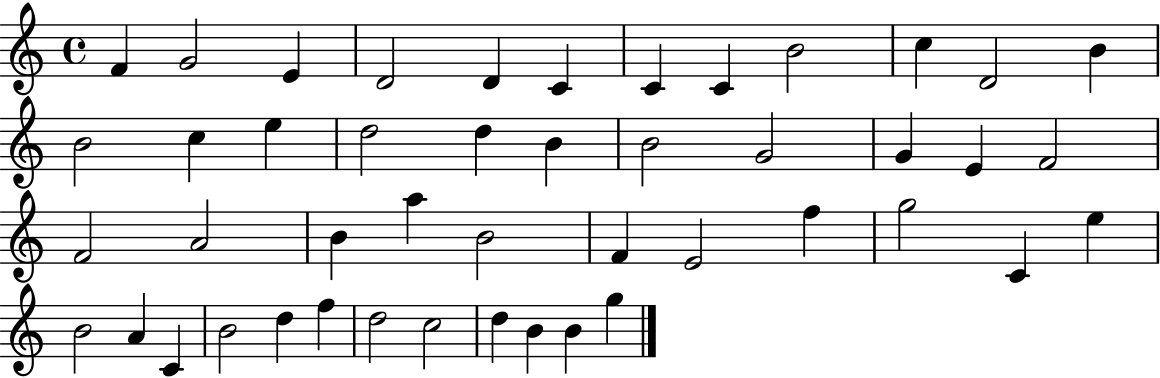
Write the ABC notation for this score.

X:1
T:
M:C
L:1/8
K:C
F2 G4 E2 | D4 D2 C2 | C2 C2 B4 | c2 D4 B2 |
B4 c2 e2 | d4 d2 B2 | B4 G4 | G2 E2 F4 |
F4 A4 | B2 a2 B4 | F2 E4 f2 | g4 C2 e2 |
B4 A2 C2 | B4 d2 f2 | d4 c4 | d2 B2 B2 g2 |]